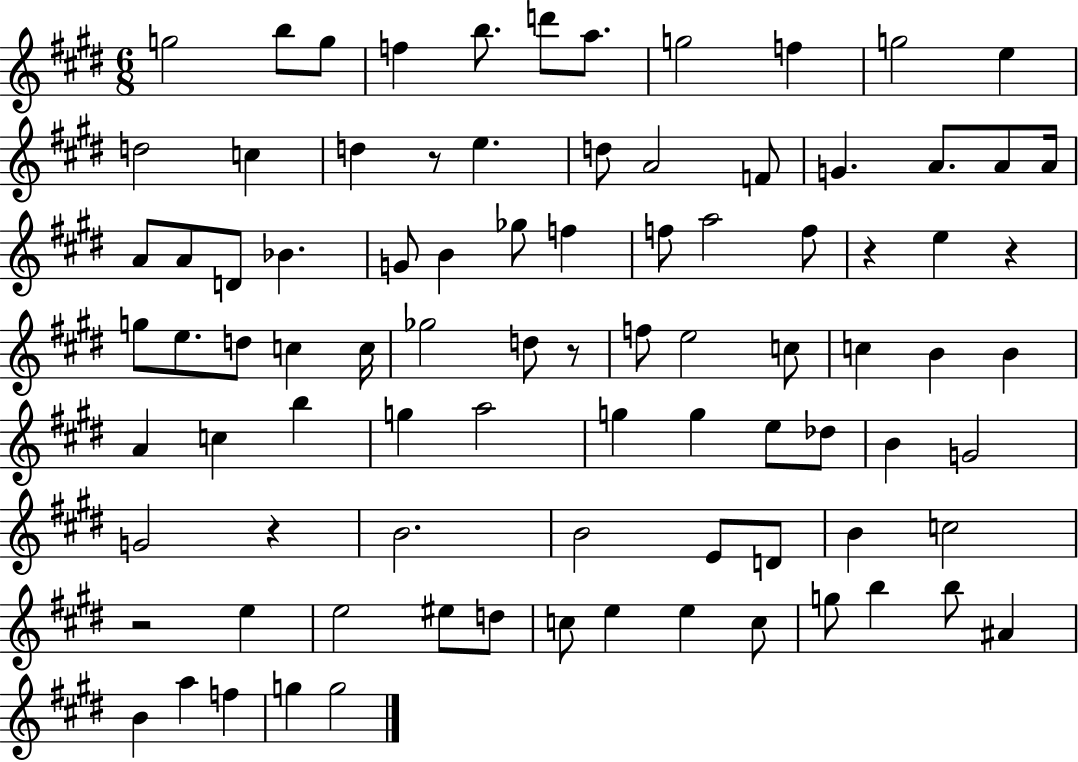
G5/h B5/e G5/e F5/q B5/e. D6/e A5/e. G5/h F5/q G5/h E5/q D5/h C5/q D5/q R/e E5/q. D5/e A4/h F4/e G4/q. A4/e. A4/e A4/s A4/e A4/e D4/e Bb4/q. G4/e B4/q Gb5/e F5/q F5/e A5/h F5/e R/q E5/q R/q G5/e E5/e. D5/e C5/q C5/s Gb5/h D5/e R/e F5/e E5/h C5/e C5/q B4/q B4/q A4/q C5/q B5/q G5/q A5/h G5/q G5/q E5/e Db5/e B4/q G4/h G4/h R/q B4/h. B4/h E4/e D4/e B4/q C5/h R/h E5/q E5/h E#5/e D5/e C5/e E5/q E5/q C5/e G5/e B5/q B5/e A#4/q B4/q A5/q F5/q G5/q G5/h